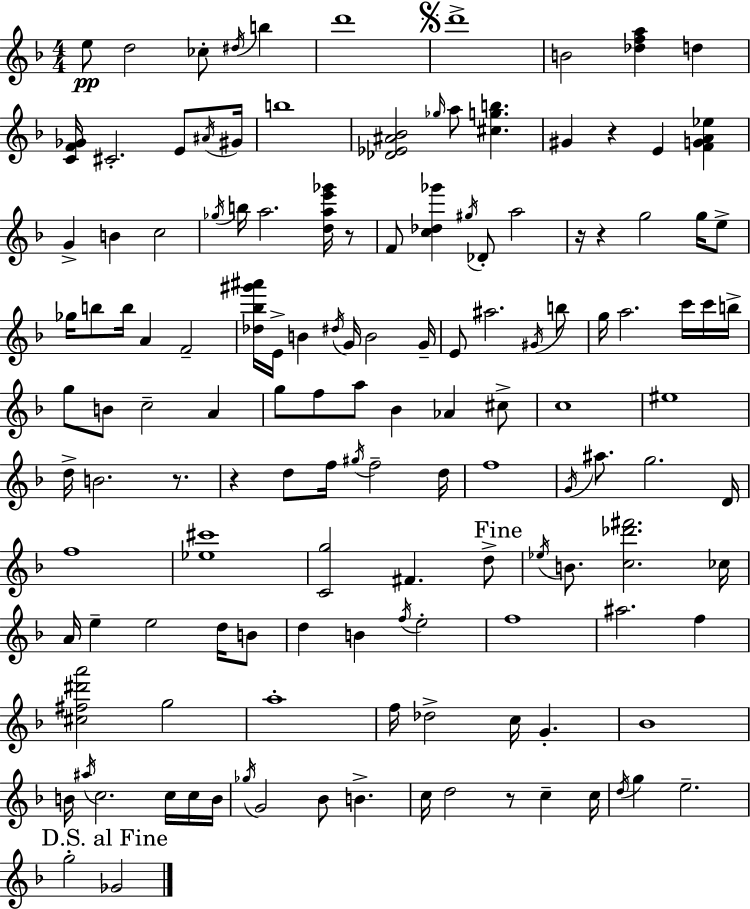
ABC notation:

X:1
T:
M:4/4
L:1/8
K:Dm
!pp!e d4 ._c {/^d/2} =b2 | d'8 !segno!| !accent!d'8 | =B4 [_dfa]2 =d2 |
[CF_G]/2 .^C6 E {/^A/2} ^G/2 | =b8 | [_D_E^AB]4 {_g/2} =a [^c=g=b]3 | ^G2 z2 E2 [F=GA_e]2 |
!accent!G2 =B2 c4 | {/_g/2} =b/2 a6 [dae'_g']/2 z | F [c_d_g']2 {/^g/2} ._D a4 | z/2 z2 g4 g/2 !accent!e |
_g/2 =b =b/2 A2 !tenuto!F4 | [_db^g'^a']/2 !accent!E/2 =B2 {/^d/2} =G/2 =B4 !tenuto!=G/2 | E ^a6 {/^G/2} =b | g/2 a6 c'/2 c'/2 !accent!=b/2 |
g =B !tenuto!c4 A2 | g f a B2 _A2 !accent!^c | c8 | ^e8 |
!accent!d/2 =B6 z3/2 | z2 d f/2 {/^g/2} !tenuto!f4 d/2 | f8 | {/G/2} ^a3/2 g6 D/2 |
f8 | [_e^c']8 | [Cg]4 ^F3 !accent!d "^Fine"| {/_e/2} =B3/2 [c_d'^f']6 _c/2 |
A/2 !tenuto!e2 e4 d/2 =B | d2 =B2 {/f/2} .e4 | f8 | ^a6 f2 |
[^c^f^d'a']4 g4 | .a8 | f/2 !accent!_d4 c/2 .G3 | B8 |
=B/2 {/^a/2} c6 c/2 c/2 =B/2 | {/_g/2} =G4 B !accent!=B3 | c/2 d4 z !tenuto!c2 c/2 | {/d/2} g2 !tenuto!e6 |
.g4 _G4 "^D.S. al Fine"|]